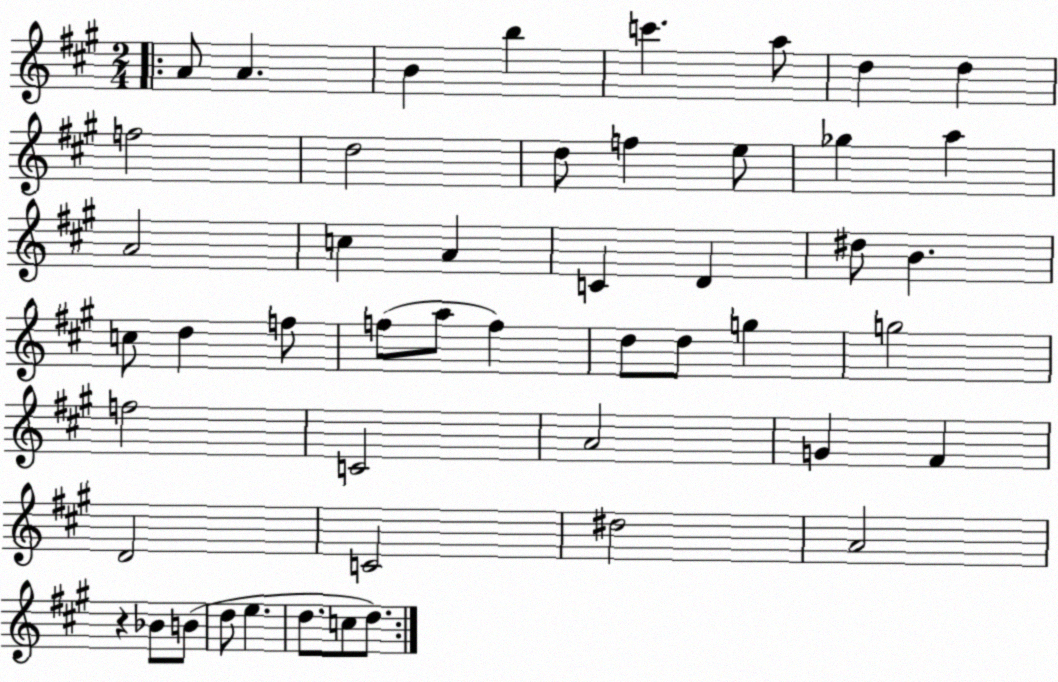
X:1
T:
M:2/4
L:1/8
K:A
|: A A3 | B2 b2 | =c'3 a | d2 d2 |
=f4 | d4 | d =f2 e | _g2 a2 |
A4 | =c2 A2 | =C2 D2 | ^d B3 |
=c d2 =f | (=f a =f2) | d d =g2 | =g4 |
=f4 | =C4 | A4 | =G2 F2 |
D4 | =C4 | ^d4 | A4 |
z2 _B (=B | d e3 | d3/2 =c d3/2) :|